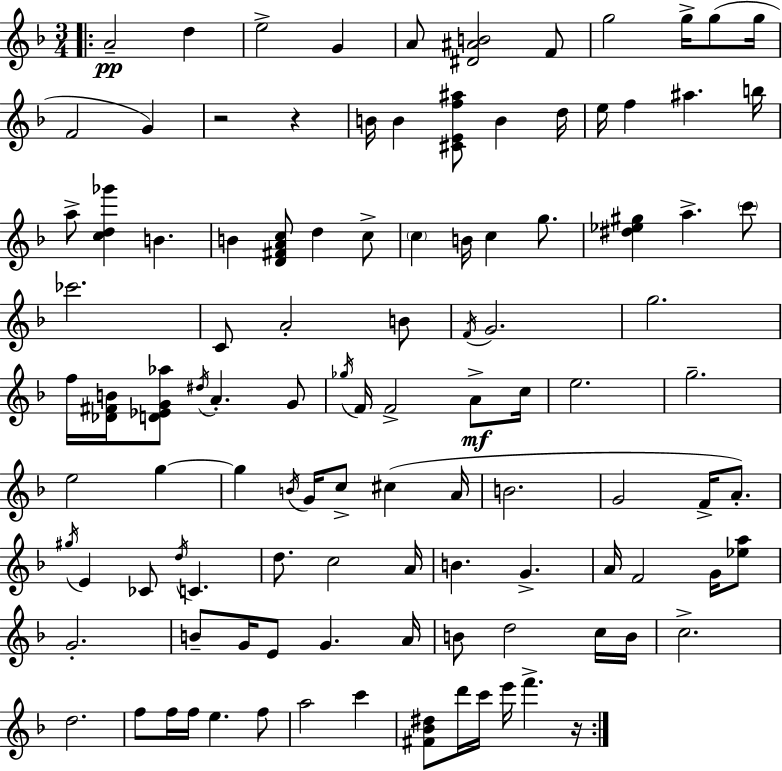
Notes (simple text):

A4/h D5/q E5/h G4/q A4/e [D#4,A#4,B4]/h F4/e G5/h G5/s G5/e G5/s F4/h G4/q R/h R/q B4/s B4/q [C#4,E4,F5,A#5]/e B4/q D5/s E5/s F5/q A#5/q. B5/s A5/e [C5,D5,Gb6]/q B4/q. B4/q [D4,F#4,A4,C5]/e D5/q C5/e C5/q B4/s C5/q G5/e. [D#5,Eb5,G#5]/q A5/q. C6/e Cb6/h. C4/e A4/h B4/e {F4/s} G4/h. G5/h. F5/s [Db4,F#4,B4]/s [D4,Eb4,G4,Ab5]/e {D#5/s} A4/q. G4/e {Gb5/s} F4/s F4/h A4/e C5/s E5/h. G5/h. E5/h G5/q G5/q {B4/s} G4/s C5/e C#5/q A4/s B4/h. G4/h F4/s A4/e. {G#5/s} E4/q Cb4/e {D5/s} C4/q. D5/e. C5/h A4/s B4/q. G4/q. A4/s F4/h G4/s [Eb5,A5]/e G4/h. B4/e G4/s E4/e G4/q. A4/s B4/e D5/h C5/s B4/s C5/h. D5/h. F5/e F5/s F5/s E5/q. F5/e A5/h C6/q [F#4,Bb4,D#5]/e D6/s C6/s E6/s F6/q. R/s